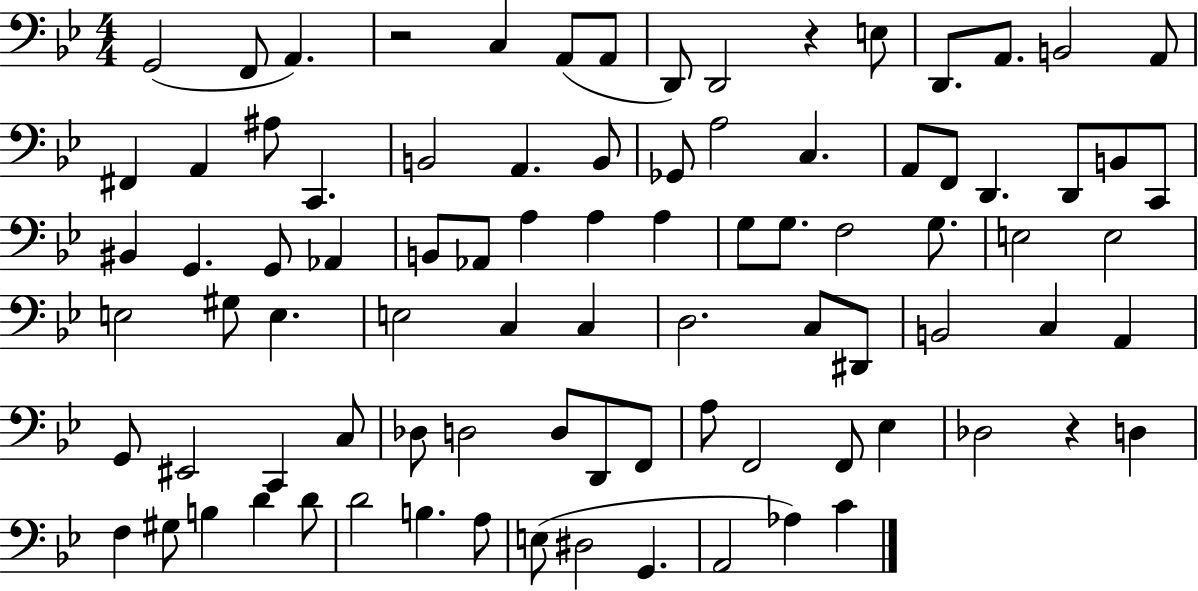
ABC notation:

X:1
T:
M:4/4
L:1/8
K:Bb clef=bass
(G,,4 F,, A,,3) | z4 C,2 (A,, A,, | D,,) D,,4 z2 =E, | D,,3/2 A,,3/2 =B,,4 A,, |
^F,,2 A,,2 ^A, C,,3 | =B,,4 A,,3 =B,, | _G,, A,4 C,3 | A,, F,, D,,3 D,, =B,, C,, |
^B,,2 G,,3 G,, _A,,2 | =B,, _A,, =A,2 =A,2 =A,2 | G, G,3/2 F,4 G,3/2 | =E,4 =E,4 |
=E,4 ^G, =E,3 | =E,4 C,2 C,2 | D,6 C, ^D,, | =B,,4 C,2 A,,2 |
G,, ^E,,4 C,,2 C, | _D, =D,4 =D, =D,, F,, | A, F,,4 F,, E,2 | _D,4 z2 =D,2 |
F,2 ^G, =B,2 D2 D | D4 =B,3 A, | (=E, ^D,4 G,,3 | A,,4 _A,2) C2 |]